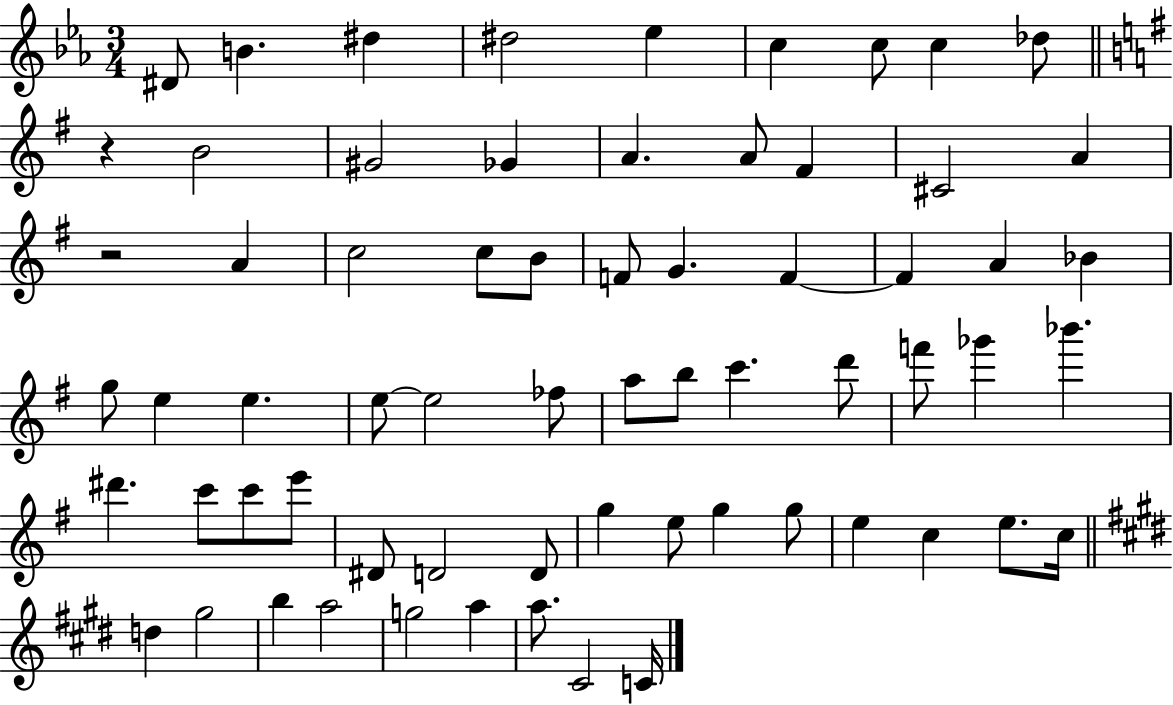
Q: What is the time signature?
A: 3/4